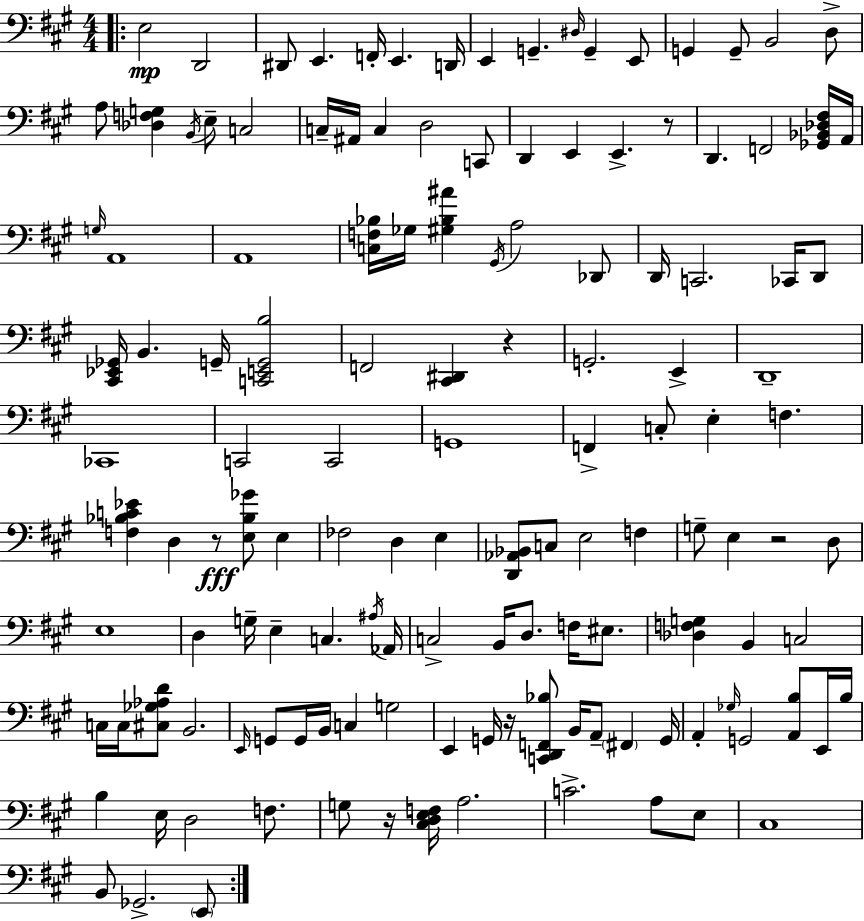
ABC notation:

X:1
T:
M:4/4
L:1/8
K:A clef=bass
|: !mp!E,4 D,,4 | ^D,, E,,3 .=F,,/2 E,,3 =D,,/2 | E,,2 !tenuto!=G,,3 {^D,/2} !tenuto!=G,,2 E,, | =G,,2 !tenuto!=G,, B,,4 !accent!D, |
A, [_D,=F,=G,]2 {/B,,/2} !tenuto!E, =C,4 | !tenuto!=C,/2 ^A,,/2 =C,2 D,4 =C,, | D,,2 E,,2 !accent!E,,3 z | D,,3 =F,,4 [_G,,_B,,_D,^F,]/2 A,,/2 |
{=G,/2} A,,8 | A,,8 | [=C,=F,_B,]/2 _G,/2 [^G,_B,^A]2 {/^G,,/2} =A,4 _D,, | D,,/2 =C,,6 _C,,/2 D,, |
[C,,_E,,_G,,]/2 B,,3 !tenuto!=G,,/2 [=C,,=E,,=G,,B,]4 | =F,,4 [C,,^D,,]2 z2 | .=G,,6 !accent!E,,2 | !tenuto!D,,8 |
_C,,8 | =C,,4 =C,,4 | =G,,8 | !accent!=F,,2 .=C, .E,2 =F,3 |
[=F,_B,=C_E]2 D,2 !fff!z [=E,_B,_G] =E,2 | _F,4 D,2 E,2 | [D,,_A,,_B,,] =C, E,4 =F,2 | !tenuto!=G, E,2 z4 D, |
E,8 | D,2 !tenuto!=G,/2 !tenuto!E,2 =C,3 {/^A,/2} _A,,/2 | !accent!=C,4 B,,/2 D,3/2 =F,/2 ^E,3/2 | [_D,=F,=G,]2 B,,2 =C,4 |
=C,/2 =C,/2 [^C,_G,_A,D] B,,6 | {E,,/2} =G,, =G,,/2 B,,/2 =C,2 =G,4 | E,,2 =G,,/2 z/2 [=C,,D,,=F,,_B,] =B,,/2 !tenuto!A,, ^F,,2 =G,,/2 | .A,,2 {_G,/2} =G,,4 [A,,B,] E,,/2 B,/2 |
B,2 E,/2 D,4 =F,3/2 | =G, z/2 [C,D,E,=F,]/2 A,6 | !accent!=C6 A, E, | C,8 |
B,, !accent!_G,,6 E,, :|